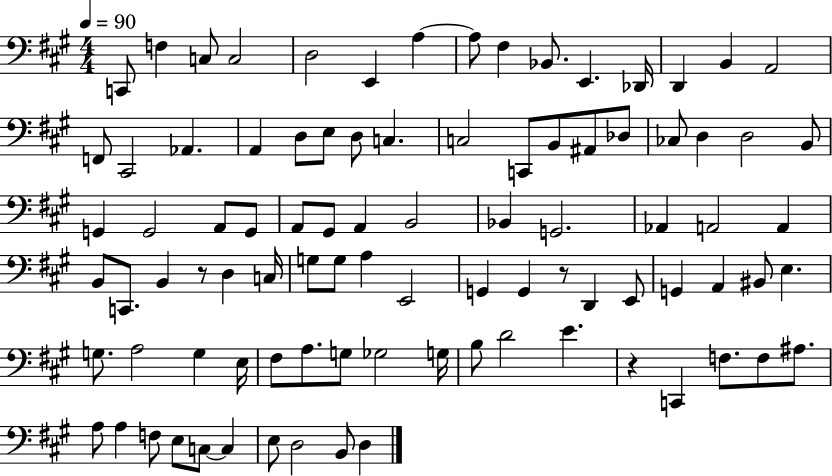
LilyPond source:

{
  \clef bass
  \numericTimeSignature
  \time 4/4
  \key a \major
  \tempo 4 = 90
  c,8 f4 c8 c2 | d2 e,4 a4~ | a8 fis4 bes,8. e,4. des,16 | d,4 b,4 a,2 | \break f,8 cis,2 aes,4. | a,4 d8 e8 d8 c4. | c2 c,8 b,8 ais,8 des8 | ces8 d4 d2 b,8 | \break g,4 g,2 a,8 g,8 | a,8 gis,8 a,4 b,2 | bes,4 g,2. | aes,4 a,2 a,4 | \break b,8 c,8. b,4 r8 d4 c16 | g8 g8 a4 e,2 | g,4 g,4 r8 d,4 e,8 | g,4 a,4 bis,8 e4. | \break g8. a2 g4 e16 | fis8 a8. g8 ges2 g16 | b8 d'2 e'4. | r4 c,4 f8. f8 ais8. | \break a8 a4 f8 e8 c8~ c4 | e8 d2 b,8 d4 | \bar "|."
}